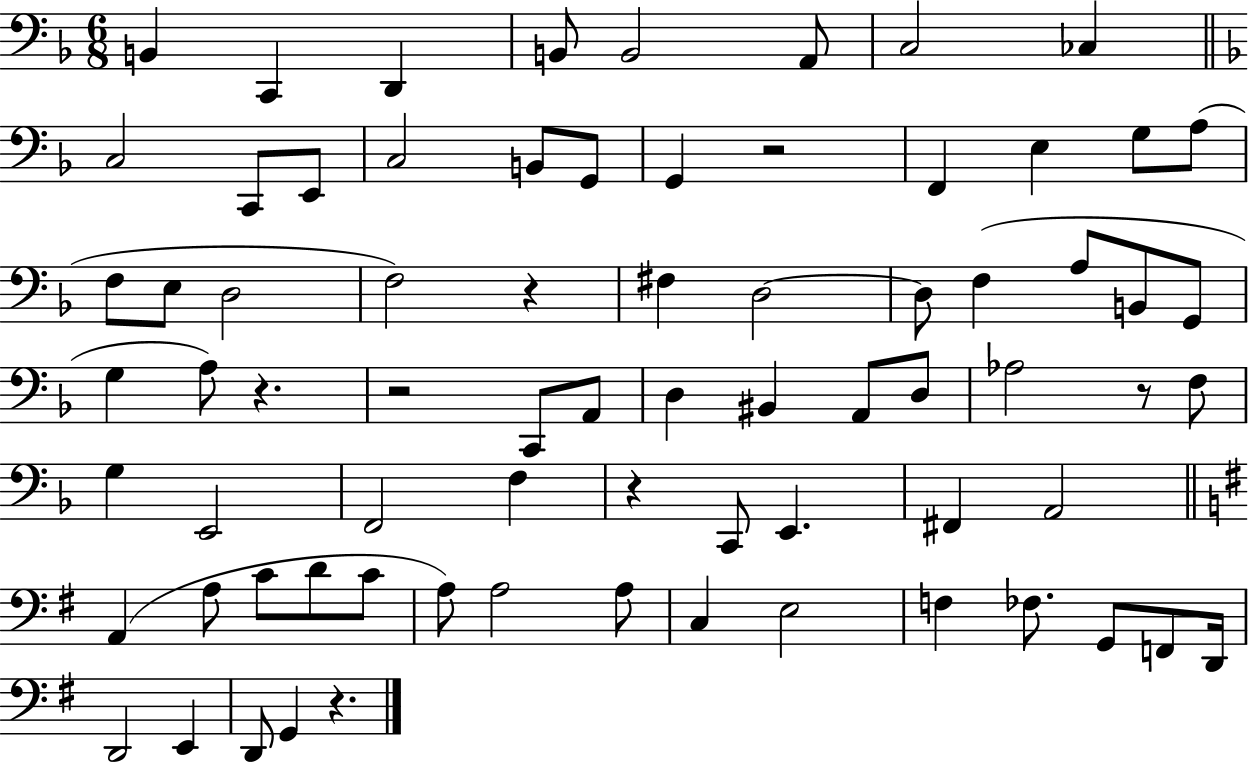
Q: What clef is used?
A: bass